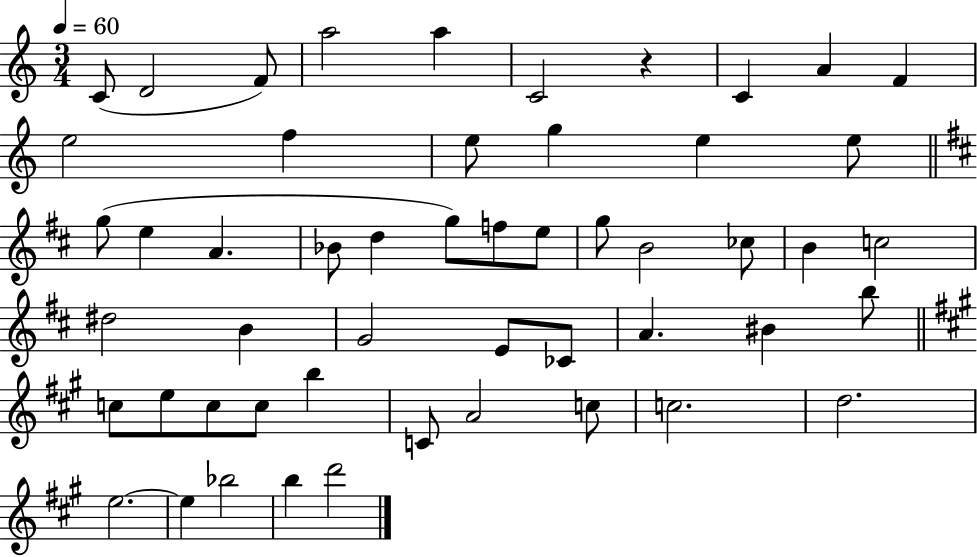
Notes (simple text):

C4/e D4/h F4/e A5/h A5/q C4/h R/q C4/q A4/q F4/q E5/h F5/q E5/e G5/q E5/q E5/e G5/e E5/q A4/q. Bb4/e D5/q G5/e F5/e E5/e G5/e B4/h Cb5/e B4/q C5/h D#5/h B4/q G4/h E4/e Cb4/e A4/q. B#4/q B5/e C5/e E5/e C5/e C5/e B5/q C4/e A4/h C5/e C5/h. D5/h. E5/h. E5/q Bb5/h B5/q D6/h